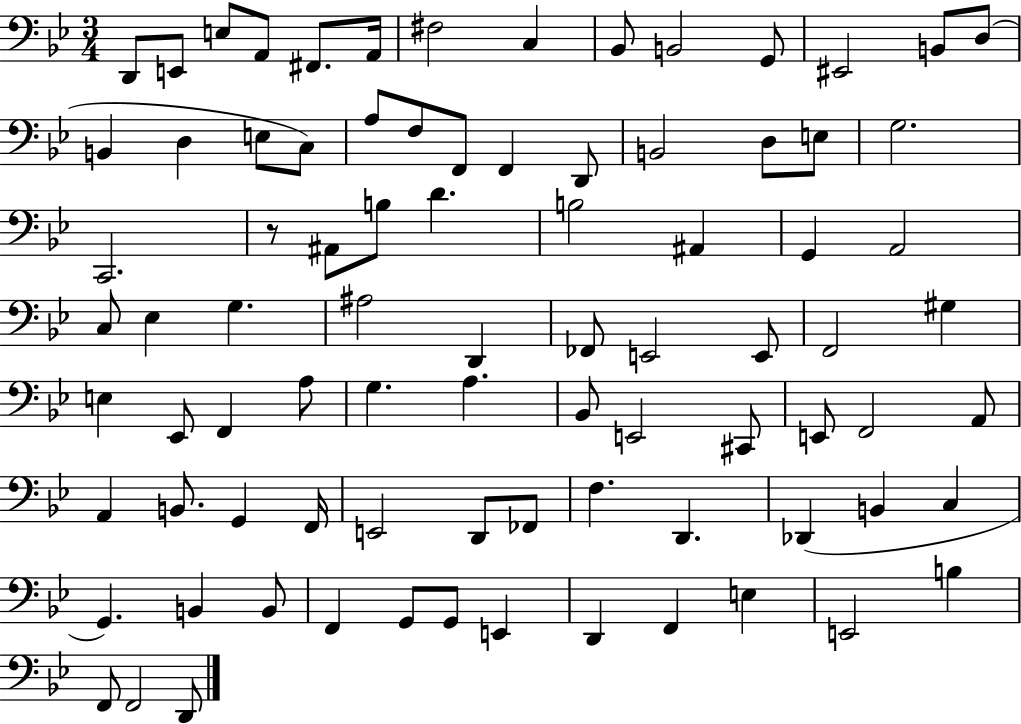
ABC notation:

X:1
T:
M:3/4
L:1/8
K:Bb clef=bass
D,, =E,, =E, A,, ^F,,3/2 A,,/2 | ^F,4 C,2 | B,, =B,,4 G,, | ^E,,4 =B,, (D, |
=B,,2 D,2 =E, C,) | A, F, F,, F,,2 D,, | =B,,4 D, =E, | G,6 |
C,,6 | z ^A,, =B, D3 | =B,4 ^A,,2 | G,,2 A,,4 |
C, E,2 G,3 | ^A,4 D,,2 | _F,, =E,,4 =E,, | F,,4 ^G,2 |
=E,2 _E,, F,,2 A, | G,3 A,3 | B,, =E,,4 ^C,, | =E,, F,,4 A,, |
A,,2 =B,,3/2 G,,2 F,,/2 | =E,,4 D,, _F,, | F,3 D,,3 | (_D,,2 =B,,2 C,2 |
G,,3) =B,,2 =B,, | F,,2 G,, G,, =E,,2 | D,,2 F,,2 =E,2 | =E,,4 =B,2 |
F,, F,,4 D,, |]